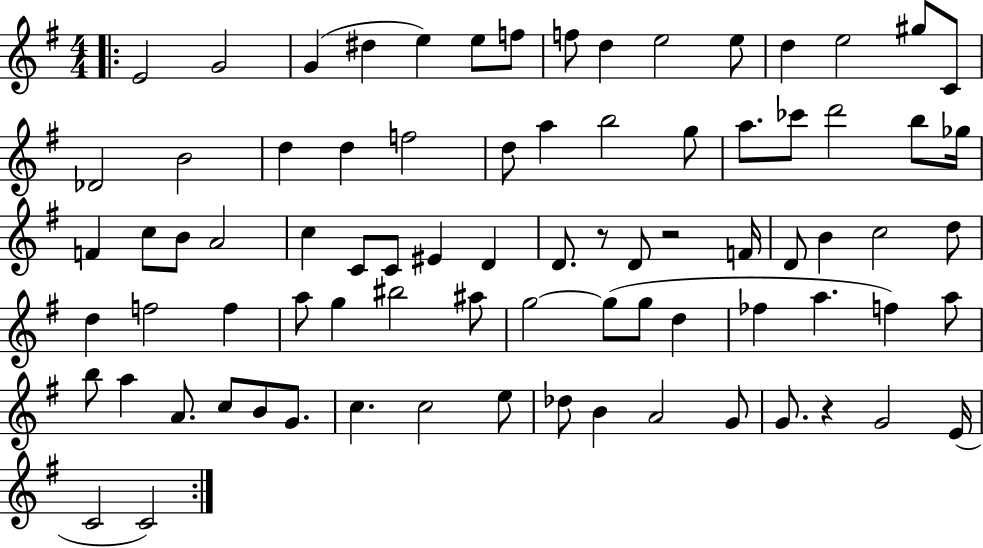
E4/h G4/h G4/q D#5/q E5/q E5/e F5/e F5/e D5/q E5/h E5/e D5/q E5/h G#5/e C4/e Db4/h B4/h D5/q D5/q F5/h D5/e A5/q B5/h G5/e A5/e. Cb6/e D6/h B5/e Gb5/s F4/q C5/e B4/e A4/h C5/q C4/e C4/e E#4/q D4/q D4/e. R/e D4/e R/h F4/s D4/e B4/q C5/h D5/e D5/q F5/h F5/q A5/e G5/q B#5/h A#5/e G5/h G5/e G5/e D5/q Fb5/q A5/q. F5/q A5/e B5/e A5/q A4/e. C5/e B4/e G4/e. C5/q. C5/h E5/e Db5/e B4/q A4/h G4/e G4/e. R/q G4/h E4/s C4/h C4/h